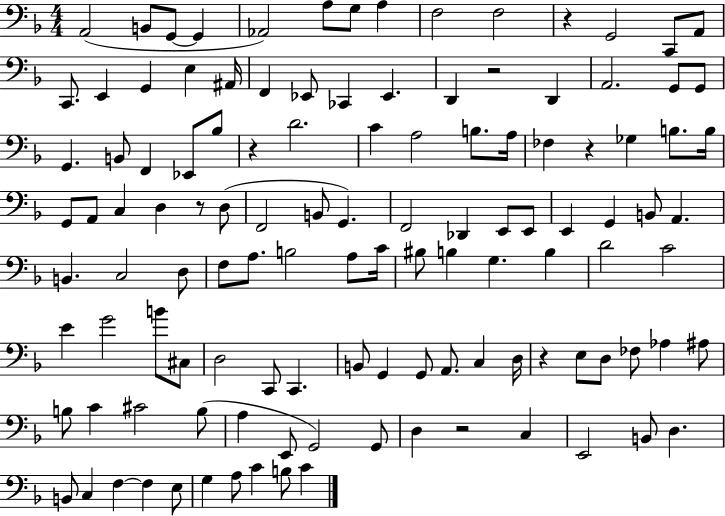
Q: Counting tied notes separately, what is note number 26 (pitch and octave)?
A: G2